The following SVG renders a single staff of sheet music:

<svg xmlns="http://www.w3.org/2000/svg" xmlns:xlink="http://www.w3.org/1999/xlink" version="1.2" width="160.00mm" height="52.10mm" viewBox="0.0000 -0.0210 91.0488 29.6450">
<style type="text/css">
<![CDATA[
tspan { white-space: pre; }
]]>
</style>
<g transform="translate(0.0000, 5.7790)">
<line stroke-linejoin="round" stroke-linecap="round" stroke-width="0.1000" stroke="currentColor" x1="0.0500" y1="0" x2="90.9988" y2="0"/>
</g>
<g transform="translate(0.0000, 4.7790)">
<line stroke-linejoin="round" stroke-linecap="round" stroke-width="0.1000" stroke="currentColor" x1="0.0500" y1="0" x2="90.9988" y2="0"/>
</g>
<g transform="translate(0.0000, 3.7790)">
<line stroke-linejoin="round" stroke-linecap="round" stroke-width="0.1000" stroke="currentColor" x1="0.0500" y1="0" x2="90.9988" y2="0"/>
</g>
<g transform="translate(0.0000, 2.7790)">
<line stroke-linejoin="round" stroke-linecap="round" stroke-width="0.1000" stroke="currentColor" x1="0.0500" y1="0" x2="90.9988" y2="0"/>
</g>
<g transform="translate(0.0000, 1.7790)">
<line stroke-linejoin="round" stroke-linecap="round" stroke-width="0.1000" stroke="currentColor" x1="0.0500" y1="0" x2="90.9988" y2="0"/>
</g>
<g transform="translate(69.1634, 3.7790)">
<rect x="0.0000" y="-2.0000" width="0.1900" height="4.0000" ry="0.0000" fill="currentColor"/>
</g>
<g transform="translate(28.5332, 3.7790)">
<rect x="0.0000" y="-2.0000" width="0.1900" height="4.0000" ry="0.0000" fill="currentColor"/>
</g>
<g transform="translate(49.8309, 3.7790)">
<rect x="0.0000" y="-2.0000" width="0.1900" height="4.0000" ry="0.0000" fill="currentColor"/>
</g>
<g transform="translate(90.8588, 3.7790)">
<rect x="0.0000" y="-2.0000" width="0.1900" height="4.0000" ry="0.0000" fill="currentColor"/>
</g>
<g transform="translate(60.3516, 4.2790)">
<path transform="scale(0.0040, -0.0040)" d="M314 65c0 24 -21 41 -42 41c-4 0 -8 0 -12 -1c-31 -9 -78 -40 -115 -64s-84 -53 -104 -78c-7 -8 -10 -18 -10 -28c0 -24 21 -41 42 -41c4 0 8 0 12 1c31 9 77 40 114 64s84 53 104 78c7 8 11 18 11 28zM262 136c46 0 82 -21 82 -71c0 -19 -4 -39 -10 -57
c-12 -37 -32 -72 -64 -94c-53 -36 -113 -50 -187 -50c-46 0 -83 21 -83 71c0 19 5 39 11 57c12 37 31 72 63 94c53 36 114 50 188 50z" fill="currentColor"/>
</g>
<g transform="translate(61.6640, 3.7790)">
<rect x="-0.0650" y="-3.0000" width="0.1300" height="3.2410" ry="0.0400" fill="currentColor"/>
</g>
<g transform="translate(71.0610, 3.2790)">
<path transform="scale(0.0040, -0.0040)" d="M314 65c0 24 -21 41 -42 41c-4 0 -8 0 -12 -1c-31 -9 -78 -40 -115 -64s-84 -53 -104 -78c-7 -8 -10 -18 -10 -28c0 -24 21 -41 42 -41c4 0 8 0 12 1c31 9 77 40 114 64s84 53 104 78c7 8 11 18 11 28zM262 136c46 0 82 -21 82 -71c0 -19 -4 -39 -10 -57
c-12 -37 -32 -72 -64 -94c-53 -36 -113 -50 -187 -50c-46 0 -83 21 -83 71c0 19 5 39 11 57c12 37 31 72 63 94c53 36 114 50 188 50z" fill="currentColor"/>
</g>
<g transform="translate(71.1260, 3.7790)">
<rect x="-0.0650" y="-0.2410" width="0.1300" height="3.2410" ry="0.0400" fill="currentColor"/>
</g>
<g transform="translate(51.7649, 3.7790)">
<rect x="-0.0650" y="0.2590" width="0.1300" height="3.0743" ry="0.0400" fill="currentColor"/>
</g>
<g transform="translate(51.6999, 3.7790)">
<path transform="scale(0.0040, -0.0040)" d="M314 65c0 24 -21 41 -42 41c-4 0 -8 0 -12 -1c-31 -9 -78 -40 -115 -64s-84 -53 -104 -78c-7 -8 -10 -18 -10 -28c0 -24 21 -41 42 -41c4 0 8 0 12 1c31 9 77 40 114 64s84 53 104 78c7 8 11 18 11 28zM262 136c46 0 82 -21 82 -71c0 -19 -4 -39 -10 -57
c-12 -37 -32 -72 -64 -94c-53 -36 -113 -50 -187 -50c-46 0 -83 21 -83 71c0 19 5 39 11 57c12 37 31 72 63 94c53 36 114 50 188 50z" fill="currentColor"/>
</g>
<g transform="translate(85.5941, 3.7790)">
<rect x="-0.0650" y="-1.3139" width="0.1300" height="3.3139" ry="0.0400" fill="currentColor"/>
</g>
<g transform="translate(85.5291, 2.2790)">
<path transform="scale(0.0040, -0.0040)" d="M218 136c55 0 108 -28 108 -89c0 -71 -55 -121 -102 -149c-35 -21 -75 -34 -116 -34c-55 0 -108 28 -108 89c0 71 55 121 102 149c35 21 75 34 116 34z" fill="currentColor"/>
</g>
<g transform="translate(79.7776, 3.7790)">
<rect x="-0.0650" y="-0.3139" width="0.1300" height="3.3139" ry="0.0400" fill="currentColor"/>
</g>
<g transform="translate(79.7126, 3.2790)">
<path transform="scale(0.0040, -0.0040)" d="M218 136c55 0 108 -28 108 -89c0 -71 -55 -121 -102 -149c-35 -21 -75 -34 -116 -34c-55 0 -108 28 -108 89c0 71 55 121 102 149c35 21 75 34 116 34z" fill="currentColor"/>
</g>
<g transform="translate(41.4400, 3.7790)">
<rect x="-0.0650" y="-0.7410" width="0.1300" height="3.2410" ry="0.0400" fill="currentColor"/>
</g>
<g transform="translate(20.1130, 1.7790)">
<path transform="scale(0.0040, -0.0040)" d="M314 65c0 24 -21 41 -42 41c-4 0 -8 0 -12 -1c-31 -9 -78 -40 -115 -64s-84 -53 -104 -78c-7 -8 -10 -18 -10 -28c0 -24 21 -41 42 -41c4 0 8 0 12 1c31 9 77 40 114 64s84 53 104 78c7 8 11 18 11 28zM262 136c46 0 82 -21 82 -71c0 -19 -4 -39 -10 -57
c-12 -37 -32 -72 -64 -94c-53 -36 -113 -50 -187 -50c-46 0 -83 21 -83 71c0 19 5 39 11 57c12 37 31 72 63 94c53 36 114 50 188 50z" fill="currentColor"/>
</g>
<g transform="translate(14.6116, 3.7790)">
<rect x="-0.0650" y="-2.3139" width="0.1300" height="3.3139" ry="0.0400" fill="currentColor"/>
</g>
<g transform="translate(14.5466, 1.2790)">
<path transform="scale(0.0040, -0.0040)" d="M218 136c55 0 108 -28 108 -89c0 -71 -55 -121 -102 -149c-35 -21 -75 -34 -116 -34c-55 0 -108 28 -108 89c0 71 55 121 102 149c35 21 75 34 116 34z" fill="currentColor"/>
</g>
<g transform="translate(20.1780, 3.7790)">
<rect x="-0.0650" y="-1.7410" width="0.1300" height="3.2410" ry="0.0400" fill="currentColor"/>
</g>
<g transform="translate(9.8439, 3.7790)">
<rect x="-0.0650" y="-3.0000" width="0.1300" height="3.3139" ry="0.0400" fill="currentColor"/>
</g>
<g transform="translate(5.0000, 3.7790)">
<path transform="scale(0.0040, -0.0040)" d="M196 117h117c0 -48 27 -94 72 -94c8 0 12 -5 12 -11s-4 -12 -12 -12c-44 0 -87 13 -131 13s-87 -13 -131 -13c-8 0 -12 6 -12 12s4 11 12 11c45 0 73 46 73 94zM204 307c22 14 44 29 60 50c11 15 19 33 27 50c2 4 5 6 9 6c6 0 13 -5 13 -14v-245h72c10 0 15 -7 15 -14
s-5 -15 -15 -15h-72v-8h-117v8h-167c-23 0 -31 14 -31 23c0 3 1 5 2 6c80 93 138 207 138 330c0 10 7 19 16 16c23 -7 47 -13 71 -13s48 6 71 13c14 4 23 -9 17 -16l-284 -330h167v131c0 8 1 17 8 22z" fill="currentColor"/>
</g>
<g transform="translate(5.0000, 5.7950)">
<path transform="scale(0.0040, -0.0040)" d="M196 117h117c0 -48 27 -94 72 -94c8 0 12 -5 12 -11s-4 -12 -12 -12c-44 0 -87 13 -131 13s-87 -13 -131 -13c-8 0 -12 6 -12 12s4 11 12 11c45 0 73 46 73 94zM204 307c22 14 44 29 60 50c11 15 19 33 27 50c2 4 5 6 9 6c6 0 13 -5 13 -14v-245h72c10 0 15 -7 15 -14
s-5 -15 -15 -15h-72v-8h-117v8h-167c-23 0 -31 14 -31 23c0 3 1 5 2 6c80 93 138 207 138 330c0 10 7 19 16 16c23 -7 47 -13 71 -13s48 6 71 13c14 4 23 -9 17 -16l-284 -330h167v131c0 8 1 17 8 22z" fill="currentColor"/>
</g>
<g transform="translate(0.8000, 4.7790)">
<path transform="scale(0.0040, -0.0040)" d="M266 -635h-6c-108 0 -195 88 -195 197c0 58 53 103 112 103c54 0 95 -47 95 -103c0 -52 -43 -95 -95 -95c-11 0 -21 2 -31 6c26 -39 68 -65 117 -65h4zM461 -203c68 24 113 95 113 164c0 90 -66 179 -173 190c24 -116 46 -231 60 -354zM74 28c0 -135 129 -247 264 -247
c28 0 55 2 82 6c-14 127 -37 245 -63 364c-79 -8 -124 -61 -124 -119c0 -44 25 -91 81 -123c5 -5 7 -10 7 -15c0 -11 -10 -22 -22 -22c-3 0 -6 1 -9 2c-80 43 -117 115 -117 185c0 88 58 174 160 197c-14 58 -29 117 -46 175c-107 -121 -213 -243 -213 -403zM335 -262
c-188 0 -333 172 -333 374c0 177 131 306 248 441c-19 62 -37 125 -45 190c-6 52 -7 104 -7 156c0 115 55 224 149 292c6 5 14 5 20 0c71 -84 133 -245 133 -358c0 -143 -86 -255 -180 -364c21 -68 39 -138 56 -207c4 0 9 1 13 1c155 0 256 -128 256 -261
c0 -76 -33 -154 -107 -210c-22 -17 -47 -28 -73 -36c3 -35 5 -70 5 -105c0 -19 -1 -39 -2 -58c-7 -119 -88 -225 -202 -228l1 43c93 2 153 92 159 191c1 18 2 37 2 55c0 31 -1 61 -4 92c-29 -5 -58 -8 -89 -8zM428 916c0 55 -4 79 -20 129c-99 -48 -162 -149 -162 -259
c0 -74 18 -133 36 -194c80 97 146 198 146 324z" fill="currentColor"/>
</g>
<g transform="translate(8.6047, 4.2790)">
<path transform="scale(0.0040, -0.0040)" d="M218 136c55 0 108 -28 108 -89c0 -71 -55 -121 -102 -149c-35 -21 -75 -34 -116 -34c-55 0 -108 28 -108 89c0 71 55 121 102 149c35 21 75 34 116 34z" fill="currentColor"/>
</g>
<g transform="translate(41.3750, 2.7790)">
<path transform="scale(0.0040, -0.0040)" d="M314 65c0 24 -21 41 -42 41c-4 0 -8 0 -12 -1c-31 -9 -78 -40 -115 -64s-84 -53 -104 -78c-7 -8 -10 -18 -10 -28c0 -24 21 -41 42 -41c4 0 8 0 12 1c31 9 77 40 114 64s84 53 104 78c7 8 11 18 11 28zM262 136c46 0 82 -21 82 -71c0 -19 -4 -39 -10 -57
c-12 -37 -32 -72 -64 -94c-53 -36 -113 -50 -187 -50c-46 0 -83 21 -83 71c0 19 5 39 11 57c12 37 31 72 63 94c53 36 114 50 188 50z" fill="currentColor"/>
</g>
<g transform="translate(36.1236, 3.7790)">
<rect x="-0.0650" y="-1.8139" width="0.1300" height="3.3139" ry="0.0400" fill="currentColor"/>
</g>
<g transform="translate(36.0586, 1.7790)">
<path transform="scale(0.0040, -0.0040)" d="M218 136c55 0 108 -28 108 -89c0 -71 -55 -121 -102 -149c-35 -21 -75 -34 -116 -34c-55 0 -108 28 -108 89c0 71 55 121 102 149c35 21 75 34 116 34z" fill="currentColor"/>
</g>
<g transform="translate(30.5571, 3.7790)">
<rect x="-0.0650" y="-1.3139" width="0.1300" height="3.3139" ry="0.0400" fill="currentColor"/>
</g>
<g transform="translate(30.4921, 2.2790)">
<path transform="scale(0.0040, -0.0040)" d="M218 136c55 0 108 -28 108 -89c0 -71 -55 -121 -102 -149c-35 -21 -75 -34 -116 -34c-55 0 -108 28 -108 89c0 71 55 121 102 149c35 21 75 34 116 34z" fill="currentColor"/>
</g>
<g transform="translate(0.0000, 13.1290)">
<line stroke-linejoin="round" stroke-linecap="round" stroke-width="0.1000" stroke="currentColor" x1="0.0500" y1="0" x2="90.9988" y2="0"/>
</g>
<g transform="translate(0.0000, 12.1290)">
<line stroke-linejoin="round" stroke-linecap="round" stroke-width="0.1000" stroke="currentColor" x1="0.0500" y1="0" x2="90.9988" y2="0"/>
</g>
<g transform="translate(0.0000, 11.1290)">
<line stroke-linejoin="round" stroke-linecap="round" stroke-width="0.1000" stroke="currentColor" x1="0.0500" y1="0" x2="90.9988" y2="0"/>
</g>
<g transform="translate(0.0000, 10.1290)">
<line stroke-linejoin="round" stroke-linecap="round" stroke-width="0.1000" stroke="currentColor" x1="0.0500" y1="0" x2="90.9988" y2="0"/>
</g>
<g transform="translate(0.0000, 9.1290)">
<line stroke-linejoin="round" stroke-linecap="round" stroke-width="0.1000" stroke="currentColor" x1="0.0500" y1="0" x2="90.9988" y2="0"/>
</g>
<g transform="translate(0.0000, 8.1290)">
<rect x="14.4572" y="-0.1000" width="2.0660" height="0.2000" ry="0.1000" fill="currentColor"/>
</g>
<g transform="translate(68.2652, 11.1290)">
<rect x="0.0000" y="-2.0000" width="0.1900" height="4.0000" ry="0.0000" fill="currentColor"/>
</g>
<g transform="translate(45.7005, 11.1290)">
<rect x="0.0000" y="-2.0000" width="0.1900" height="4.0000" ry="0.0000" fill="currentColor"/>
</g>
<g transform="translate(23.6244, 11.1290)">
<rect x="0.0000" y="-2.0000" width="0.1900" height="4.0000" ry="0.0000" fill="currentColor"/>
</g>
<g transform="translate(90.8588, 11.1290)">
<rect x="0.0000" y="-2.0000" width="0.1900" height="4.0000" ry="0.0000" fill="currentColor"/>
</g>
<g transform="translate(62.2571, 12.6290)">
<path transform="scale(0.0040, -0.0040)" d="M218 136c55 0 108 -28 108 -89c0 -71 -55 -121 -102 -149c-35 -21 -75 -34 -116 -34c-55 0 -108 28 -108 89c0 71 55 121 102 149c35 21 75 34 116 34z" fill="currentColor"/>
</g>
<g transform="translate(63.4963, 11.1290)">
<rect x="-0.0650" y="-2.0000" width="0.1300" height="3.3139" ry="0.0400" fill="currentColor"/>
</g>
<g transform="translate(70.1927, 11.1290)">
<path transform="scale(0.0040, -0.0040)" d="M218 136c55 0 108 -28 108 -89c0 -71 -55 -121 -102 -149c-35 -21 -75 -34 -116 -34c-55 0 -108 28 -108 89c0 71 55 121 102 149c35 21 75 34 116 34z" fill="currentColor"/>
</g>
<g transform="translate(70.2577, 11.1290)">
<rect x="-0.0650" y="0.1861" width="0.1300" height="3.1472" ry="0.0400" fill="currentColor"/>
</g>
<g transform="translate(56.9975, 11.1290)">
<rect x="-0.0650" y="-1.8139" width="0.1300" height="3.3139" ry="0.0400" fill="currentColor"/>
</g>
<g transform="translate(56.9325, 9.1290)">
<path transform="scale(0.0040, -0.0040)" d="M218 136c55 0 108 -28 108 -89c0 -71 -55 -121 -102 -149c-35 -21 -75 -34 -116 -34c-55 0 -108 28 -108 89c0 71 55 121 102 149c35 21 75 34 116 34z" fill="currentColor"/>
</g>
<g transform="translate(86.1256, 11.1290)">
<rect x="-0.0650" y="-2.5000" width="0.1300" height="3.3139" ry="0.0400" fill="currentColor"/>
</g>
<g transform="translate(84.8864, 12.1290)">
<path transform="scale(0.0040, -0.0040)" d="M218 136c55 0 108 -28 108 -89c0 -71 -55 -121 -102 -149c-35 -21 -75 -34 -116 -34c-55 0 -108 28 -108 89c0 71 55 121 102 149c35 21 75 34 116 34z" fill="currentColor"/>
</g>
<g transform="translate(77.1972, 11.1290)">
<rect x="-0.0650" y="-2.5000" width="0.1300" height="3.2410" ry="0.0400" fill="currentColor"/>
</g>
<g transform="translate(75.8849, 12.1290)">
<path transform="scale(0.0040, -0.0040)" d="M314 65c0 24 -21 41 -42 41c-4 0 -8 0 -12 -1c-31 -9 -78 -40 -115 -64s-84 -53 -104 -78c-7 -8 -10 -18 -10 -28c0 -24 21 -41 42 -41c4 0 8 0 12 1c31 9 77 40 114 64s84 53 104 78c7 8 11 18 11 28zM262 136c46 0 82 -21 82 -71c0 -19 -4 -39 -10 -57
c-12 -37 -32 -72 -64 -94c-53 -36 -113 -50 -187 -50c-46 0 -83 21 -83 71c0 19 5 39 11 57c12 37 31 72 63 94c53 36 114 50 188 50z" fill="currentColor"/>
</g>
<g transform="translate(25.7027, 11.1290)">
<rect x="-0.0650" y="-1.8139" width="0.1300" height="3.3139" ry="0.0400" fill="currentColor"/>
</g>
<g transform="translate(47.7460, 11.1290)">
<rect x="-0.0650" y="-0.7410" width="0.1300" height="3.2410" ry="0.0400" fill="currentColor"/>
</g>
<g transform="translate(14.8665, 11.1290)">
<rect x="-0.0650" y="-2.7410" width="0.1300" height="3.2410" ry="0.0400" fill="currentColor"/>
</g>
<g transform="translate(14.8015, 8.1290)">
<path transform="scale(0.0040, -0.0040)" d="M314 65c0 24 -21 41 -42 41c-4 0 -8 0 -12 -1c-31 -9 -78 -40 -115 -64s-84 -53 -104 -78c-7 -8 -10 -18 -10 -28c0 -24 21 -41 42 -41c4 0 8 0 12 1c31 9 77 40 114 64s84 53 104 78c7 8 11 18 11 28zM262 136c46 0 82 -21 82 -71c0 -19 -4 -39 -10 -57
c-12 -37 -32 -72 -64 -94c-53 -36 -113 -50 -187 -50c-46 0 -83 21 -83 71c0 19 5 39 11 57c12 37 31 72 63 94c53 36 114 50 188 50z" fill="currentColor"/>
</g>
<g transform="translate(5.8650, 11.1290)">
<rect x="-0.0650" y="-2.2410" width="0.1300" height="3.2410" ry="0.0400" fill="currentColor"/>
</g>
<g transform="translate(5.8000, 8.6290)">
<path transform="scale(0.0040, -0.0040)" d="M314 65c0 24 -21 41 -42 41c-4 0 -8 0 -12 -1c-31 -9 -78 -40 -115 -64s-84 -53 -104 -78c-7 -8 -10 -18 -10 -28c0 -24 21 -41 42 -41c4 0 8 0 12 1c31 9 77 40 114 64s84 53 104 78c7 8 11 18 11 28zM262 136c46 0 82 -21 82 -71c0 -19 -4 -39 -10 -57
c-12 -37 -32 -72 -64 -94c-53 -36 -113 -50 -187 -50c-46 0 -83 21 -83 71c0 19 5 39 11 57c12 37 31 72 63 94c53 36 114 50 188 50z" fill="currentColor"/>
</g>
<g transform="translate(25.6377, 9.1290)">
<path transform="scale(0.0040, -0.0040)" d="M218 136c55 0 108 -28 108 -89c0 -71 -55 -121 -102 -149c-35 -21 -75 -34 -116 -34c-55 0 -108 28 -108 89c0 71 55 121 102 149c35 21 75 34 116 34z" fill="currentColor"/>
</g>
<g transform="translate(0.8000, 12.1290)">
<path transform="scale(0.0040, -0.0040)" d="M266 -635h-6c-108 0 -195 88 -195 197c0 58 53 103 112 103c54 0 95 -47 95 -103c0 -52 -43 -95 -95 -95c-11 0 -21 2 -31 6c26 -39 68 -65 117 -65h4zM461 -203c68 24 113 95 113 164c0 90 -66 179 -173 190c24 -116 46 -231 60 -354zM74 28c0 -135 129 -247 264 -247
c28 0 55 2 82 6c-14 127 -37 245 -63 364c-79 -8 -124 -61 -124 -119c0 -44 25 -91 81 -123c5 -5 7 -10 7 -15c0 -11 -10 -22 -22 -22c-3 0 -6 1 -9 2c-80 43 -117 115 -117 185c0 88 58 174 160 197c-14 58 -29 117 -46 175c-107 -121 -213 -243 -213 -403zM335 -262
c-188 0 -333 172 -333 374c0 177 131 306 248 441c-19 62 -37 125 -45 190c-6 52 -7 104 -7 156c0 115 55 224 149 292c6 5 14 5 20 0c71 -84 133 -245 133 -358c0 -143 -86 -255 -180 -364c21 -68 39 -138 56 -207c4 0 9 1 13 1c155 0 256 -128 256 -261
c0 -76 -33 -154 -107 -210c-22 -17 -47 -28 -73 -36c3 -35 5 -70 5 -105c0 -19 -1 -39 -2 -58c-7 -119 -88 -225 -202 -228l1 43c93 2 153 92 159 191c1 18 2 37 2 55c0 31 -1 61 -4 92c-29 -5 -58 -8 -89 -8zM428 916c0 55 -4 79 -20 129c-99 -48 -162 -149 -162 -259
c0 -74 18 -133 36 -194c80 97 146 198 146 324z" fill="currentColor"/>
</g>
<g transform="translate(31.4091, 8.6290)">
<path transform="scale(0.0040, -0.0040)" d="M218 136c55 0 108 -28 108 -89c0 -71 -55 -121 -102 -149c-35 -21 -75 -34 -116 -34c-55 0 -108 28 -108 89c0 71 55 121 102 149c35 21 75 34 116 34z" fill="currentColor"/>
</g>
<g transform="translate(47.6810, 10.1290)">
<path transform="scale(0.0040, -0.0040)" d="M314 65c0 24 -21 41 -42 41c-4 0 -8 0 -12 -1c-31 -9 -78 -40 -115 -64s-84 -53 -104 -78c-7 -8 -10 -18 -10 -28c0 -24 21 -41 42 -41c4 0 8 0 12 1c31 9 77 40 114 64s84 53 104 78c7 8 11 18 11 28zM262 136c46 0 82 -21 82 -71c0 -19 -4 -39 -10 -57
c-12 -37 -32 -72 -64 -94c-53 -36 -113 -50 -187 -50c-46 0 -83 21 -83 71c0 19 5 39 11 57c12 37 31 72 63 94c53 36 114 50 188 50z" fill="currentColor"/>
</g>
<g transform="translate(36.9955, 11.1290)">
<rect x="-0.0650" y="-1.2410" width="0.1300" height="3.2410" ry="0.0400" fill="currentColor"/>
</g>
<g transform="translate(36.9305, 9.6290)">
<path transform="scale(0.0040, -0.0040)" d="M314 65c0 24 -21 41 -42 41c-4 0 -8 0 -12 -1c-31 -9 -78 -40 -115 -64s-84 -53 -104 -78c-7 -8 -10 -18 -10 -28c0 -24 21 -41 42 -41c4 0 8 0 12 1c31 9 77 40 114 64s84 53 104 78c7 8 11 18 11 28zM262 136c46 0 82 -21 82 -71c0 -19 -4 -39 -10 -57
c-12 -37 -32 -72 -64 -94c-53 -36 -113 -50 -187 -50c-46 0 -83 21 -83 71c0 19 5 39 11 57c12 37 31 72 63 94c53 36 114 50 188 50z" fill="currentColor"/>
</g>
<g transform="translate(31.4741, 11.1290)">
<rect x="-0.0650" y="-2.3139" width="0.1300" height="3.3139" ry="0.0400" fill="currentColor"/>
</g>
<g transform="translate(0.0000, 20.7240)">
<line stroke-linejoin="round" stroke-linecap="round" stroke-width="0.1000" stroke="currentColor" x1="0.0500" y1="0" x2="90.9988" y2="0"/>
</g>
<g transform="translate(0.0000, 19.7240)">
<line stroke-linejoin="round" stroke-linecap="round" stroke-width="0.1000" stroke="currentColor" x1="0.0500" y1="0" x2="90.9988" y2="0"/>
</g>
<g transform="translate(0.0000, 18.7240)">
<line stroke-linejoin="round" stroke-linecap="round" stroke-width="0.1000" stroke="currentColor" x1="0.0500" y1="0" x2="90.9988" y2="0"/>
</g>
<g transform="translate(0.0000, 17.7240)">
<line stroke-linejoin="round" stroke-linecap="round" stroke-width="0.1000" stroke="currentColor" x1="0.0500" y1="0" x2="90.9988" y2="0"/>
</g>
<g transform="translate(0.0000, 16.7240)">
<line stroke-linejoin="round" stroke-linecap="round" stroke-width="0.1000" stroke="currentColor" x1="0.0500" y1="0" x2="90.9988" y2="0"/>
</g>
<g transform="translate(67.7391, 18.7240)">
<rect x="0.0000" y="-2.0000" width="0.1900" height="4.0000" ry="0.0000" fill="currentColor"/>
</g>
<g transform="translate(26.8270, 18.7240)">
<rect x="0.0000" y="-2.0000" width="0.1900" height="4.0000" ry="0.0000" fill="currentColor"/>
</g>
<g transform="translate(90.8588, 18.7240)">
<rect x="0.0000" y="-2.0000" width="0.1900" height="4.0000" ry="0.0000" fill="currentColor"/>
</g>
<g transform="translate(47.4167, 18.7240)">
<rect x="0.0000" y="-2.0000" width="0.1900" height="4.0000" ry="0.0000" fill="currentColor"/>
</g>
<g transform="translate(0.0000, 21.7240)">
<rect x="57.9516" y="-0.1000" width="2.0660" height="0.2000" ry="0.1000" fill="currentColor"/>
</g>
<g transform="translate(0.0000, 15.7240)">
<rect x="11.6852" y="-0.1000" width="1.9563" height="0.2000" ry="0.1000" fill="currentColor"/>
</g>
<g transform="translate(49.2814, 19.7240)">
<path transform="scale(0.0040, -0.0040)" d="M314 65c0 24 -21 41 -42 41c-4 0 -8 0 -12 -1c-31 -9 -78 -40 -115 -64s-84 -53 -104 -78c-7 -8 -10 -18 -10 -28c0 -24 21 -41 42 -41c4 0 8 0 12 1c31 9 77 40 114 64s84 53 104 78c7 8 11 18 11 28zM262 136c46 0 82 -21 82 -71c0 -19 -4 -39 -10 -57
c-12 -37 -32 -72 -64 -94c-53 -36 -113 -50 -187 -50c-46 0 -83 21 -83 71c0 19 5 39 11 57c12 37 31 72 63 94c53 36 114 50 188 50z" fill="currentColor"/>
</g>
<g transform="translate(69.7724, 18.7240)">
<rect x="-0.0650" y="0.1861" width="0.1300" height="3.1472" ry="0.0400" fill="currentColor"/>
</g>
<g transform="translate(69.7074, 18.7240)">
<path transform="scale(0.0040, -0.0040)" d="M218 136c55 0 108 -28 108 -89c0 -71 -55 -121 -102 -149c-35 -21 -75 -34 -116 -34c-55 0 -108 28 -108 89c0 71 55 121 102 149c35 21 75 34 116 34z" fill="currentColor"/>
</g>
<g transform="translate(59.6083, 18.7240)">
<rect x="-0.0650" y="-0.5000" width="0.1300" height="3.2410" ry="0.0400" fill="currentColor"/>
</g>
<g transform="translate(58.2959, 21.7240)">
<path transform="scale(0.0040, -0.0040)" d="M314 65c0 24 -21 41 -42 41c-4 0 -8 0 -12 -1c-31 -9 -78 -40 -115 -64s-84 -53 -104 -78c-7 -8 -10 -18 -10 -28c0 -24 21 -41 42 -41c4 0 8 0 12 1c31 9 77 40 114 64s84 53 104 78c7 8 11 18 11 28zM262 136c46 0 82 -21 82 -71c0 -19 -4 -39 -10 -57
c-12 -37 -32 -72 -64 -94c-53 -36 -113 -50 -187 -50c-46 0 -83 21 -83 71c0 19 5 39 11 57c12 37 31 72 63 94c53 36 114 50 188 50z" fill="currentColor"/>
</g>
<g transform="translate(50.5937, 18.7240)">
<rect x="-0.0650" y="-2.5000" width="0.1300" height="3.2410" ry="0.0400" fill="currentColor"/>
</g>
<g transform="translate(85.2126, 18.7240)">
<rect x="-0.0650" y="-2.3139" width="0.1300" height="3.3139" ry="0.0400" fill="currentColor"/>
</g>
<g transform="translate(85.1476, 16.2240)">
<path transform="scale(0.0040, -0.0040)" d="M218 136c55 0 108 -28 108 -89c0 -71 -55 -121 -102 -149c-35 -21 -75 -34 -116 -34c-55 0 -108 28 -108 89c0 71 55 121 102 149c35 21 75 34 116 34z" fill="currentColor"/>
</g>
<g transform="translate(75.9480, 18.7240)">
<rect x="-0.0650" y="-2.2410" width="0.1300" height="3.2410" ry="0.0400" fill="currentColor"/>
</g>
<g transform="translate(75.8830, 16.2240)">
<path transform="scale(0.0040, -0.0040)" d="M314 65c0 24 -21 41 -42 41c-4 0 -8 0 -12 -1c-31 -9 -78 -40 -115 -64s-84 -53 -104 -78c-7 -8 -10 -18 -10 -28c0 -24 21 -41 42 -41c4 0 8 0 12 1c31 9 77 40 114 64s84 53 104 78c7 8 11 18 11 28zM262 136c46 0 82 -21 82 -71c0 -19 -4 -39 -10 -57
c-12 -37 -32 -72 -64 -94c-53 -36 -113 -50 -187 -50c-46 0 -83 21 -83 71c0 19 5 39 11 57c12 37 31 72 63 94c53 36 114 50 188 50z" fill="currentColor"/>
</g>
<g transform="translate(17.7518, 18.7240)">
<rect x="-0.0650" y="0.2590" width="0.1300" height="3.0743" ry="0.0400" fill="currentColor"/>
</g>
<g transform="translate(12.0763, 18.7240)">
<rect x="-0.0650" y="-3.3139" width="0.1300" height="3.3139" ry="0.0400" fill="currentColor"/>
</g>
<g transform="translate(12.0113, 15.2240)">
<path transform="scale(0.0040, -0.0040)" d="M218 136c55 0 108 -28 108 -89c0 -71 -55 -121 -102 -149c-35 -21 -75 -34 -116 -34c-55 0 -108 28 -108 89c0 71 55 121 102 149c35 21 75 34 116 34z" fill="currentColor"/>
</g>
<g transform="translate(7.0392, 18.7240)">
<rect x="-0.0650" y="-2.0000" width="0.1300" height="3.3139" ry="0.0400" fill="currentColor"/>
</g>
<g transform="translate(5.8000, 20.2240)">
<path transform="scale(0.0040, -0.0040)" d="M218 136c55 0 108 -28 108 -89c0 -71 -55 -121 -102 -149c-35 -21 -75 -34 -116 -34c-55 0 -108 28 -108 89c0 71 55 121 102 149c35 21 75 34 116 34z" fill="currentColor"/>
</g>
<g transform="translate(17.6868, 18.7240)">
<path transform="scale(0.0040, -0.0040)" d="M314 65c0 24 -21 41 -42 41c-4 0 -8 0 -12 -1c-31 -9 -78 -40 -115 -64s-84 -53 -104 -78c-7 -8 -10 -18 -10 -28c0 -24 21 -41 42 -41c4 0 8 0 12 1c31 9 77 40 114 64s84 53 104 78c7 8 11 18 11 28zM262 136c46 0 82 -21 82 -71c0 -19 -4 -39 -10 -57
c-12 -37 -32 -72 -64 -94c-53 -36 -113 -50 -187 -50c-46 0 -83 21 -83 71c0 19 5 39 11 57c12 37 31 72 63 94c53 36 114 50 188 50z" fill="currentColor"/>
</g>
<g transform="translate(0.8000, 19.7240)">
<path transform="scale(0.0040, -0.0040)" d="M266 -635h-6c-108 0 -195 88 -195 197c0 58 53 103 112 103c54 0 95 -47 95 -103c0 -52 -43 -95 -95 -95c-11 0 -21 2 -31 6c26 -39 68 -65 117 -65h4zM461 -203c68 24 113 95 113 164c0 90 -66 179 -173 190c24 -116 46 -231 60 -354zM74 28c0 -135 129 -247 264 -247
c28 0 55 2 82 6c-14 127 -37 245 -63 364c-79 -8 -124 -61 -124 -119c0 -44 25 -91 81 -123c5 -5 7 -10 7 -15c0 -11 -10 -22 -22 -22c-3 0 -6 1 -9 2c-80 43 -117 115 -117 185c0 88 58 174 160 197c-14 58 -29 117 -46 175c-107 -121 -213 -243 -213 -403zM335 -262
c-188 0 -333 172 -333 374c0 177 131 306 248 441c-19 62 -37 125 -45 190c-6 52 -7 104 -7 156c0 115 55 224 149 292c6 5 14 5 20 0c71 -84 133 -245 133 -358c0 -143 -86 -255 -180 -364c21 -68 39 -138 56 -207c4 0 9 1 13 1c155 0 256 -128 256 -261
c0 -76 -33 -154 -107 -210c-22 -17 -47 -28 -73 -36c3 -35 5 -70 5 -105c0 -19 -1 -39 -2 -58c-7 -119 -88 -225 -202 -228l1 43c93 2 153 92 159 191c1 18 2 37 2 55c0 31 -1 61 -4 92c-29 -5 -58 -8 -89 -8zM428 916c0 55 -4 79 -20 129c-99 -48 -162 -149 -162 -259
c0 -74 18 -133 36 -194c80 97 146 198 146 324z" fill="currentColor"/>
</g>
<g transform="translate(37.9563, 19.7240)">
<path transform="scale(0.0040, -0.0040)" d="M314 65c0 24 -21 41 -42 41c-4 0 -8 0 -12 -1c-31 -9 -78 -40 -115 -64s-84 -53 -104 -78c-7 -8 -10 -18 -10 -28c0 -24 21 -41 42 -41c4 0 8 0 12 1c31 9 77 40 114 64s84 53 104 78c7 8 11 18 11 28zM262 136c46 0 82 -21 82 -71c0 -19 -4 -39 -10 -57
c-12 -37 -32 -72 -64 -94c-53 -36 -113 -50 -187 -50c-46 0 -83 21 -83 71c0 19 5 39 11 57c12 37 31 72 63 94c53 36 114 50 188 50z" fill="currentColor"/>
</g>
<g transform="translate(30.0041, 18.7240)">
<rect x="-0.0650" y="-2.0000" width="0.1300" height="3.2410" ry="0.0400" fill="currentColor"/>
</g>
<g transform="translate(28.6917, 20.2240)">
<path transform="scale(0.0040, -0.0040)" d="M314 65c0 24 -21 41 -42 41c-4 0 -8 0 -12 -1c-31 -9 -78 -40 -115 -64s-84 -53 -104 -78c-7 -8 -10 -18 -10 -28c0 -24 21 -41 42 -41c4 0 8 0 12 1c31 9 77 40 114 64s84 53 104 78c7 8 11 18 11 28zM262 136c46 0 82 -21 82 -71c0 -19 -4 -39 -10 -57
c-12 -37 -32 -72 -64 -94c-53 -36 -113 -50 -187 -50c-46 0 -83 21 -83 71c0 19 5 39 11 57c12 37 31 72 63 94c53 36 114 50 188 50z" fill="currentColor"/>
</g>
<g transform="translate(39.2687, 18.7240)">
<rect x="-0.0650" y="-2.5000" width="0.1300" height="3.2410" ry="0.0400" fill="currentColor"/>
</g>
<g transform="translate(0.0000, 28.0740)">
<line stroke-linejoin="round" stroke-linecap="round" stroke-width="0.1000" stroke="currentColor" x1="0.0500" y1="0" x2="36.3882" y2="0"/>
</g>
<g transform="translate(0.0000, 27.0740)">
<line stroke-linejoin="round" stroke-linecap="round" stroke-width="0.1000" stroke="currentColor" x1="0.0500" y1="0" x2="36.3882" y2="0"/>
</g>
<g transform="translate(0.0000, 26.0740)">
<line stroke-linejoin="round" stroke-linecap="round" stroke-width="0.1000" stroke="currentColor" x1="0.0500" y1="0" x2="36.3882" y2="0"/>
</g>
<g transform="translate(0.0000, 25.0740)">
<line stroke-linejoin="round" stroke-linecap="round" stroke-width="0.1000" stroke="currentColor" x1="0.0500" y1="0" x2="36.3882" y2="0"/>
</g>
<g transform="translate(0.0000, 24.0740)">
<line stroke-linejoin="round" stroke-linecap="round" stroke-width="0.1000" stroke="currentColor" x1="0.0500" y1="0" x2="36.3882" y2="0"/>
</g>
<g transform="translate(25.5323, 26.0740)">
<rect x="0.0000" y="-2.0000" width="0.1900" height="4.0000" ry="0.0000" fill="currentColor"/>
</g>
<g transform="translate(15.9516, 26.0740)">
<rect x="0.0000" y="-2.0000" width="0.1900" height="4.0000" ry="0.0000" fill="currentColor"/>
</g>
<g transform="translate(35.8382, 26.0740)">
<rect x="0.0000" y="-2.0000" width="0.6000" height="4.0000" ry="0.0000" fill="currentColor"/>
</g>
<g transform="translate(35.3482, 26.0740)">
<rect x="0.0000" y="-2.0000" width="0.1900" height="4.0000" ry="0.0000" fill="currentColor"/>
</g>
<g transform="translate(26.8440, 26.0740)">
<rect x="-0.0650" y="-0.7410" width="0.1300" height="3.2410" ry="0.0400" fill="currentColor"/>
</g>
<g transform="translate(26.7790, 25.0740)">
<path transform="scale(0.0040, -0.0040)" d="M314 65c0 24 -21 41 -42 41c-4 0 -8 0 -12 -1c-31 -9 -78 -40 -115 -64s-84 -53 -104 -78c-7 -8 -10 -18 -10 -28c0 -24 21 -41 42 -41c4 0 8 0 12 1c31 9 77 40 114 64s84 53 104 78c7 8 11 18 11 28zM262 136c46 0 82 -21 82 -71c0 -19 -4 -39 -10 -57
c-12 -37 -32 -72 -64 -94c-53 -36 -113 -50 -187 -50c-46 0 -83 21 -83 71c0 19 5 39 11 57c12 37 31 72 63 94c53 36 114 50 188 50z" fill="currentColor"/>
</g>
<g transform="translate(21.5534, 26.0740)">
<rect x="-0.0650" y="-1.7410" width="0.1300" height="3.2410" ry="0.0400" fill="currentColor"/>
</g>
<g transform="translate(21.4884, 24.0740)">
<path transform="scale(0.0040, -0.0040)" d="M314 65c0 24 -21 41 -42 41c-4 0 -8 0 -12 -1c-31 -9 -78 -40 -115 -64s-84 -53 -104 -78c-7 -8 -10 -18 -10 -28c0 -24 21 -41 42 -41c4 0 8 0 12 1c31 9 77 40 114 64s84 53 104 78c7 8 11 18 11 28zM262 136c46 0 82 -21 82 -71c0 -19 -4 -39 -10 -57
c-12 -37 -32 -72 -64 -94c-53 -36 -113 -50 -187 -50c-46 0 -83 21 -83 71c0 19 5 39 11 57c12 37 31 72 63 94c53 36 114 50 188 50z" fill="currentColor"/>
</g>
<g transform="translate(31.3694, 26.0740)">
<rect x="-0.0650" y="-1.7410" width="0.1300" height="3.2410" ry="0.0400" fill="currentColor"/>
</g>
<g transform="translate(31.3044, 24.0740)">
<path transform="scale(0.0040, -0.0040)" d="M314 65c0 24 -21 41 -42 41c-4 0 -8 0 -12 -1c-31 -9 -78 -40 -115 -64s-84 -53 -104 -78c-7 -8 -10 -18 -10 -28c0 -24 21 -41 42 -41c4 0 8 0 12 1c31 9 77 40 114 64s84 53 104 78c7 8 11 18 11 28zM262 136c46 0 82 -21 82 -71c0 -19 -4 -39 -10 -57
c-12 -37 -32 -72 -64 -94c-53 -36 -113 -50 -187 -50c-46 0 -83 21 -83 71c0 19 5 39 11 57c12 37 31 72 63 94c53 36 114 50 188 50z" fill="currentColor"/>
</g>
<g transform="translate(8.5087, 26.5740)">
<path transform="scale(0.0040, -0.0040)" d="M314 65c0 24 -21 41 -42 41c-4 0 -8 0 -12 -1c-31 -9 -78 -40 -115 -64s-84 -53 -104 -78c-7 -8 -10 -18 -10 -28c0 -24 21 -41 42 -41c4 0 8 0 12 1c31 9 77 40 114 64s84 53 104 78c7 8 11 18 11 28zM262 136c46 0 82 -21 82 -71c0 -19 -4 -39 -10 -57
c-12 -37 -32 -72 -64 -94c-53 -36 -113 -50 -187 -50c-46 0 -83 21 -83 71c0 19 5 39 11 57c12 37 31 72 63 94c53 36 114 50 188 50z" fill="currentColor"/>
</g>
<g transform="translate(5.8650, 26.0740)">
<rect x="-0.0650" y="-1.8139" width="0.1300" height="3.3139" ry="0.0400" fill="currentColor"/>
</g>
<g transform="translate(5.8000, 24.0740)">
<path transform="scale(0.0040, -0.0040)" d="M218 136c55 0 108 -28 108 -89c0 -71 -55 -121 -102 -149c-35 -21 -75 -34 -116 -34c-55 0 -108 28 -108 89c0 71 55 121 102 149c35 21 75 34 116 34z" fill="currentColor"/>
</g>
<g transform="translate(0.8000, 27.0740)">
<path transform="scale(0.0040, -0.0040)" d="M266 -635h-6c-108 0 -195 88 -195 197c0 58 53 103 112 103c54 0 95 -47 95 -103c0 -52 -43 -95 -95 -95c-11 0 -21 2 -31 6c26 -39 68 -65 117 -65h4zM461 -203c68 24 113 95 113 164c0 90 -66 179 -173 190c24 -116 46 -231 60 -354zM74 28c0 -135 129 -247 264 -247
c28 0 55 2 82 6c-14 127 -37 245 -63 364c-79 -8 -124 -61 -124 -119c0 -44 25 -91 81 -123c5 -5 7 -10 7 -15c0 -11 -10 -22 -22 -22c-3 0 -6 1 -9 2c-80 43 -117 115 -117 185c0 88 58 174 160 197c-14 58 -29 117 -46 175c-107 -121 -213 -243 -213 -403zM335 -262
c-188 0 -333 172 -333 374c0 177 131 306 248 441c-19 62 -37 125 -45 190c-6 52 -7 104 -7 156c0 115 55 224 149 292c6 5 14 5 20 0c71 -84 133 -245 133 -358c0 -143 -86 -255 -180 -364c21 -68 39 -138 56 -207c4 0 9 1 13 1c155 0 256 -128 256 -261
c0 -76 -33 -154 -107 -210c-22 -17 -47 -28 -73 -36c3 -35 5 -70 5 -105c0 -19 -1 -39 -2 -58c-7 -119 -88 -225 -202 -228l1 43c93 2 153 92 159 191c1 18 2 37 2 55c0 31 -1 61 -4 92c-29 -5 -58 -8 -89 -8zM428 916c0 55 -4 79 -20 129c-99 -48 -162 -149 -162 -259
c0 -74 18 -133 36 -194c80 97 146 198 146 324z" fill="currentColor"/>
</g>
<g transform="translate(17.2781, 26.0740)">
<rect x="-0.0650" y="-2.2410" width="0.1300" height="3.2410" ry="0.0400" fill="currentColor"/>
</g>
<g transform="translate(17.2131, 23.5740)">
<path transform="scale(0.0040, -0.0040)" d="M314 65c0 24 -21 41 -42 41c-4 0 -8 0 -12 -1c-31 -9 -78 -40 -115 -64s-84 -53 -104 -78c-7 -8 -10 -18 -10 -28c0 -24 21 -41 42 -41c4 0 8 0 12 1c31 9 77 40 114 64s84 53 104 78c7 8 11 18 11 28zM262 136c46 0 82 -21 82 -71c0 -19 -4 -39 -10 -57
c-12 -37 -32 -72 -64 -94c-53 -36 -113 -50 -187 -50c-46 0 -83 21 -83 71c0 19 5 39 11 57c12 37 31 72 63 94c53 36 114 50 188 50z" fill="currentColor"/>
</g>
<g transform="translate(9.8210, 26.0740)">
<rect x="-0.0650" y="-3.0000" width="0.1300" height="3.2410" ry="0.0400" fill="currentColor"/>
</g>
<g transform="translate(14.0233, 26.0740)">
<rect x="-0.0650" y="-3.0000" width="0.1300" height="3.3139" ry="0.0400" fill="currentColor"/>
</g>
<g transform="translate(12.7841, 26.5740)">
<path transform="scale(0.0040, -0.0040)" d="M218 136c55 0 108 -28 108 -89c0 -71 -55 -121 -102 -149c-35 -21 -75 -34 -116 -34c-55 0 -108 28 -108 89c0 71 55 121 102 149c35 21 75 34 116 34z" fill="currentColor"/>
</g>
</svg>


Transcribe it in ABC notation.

X:1
T:
M:4/4
L:1/8
K:C
A2 g2 f4 | e2 f2 d4 | B4 A4 | c4 c2 e2 |
g4 a4 | f2 g2 e4 | d4 f2 F2 | B2 G4 G2 |
F2 b2 B4 | F4 G4 | G4 C4 | B2 g4 g2 |
f2 A4 A2 | g4 f4 | d4 f4 |]